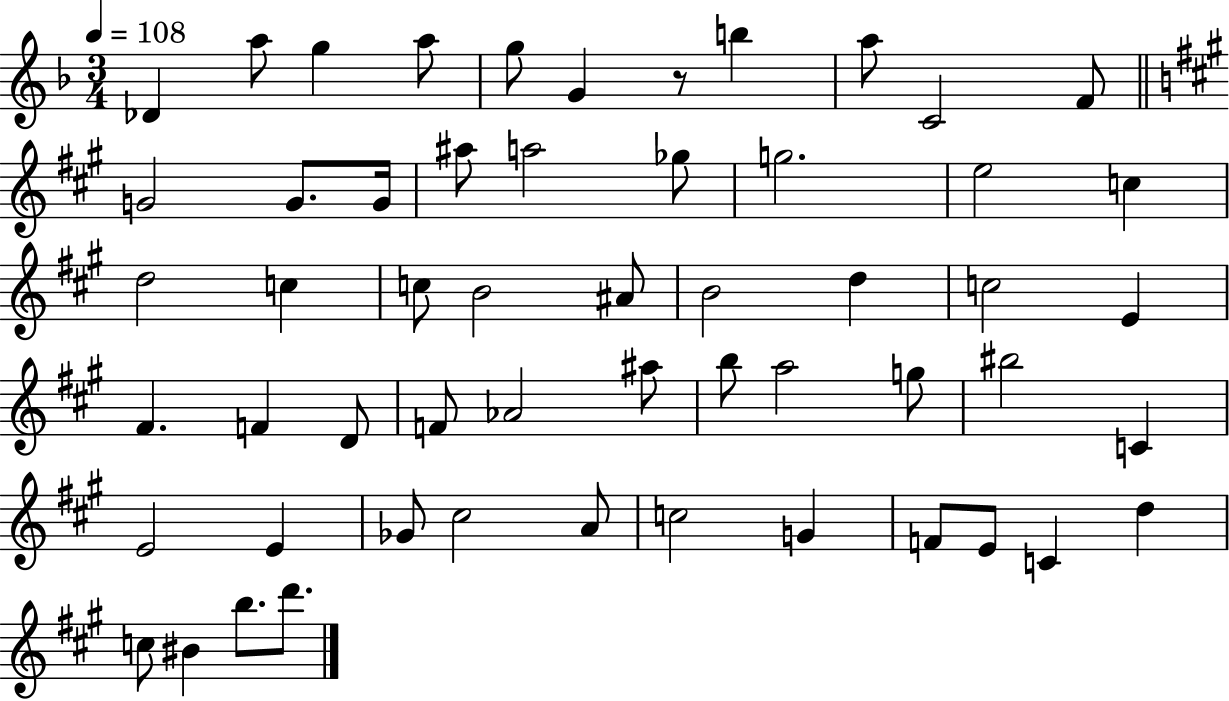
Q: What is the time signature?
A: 3/4